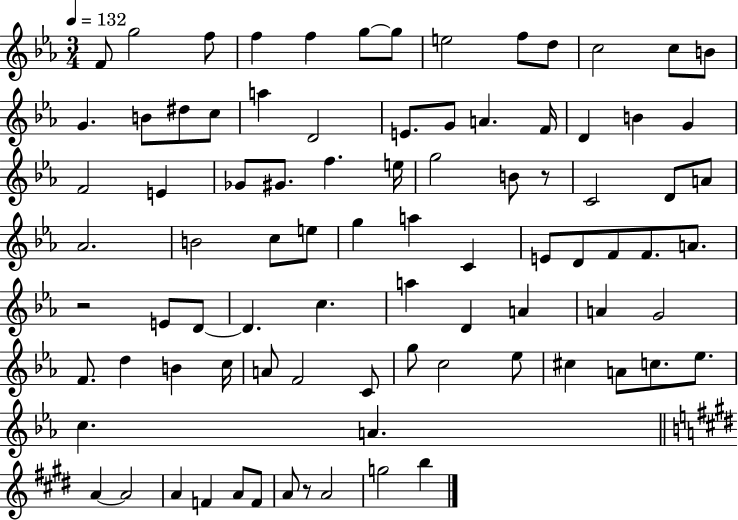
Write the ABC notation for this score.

X:1
T:
M:3/4
L:1/8
Q:1/4=132
K:Eb
F g4 f | f2 f2 g- g | =e4 f d | c4 c =B |
G3 =B ^d c | =a2 D4 | =E3/2 G =A3 F/2 | D2 =B2 G2 |
F4 =E2 | _G ^G3/2 f3 =e/2 | g4 =B z | C4 D =A |
A6 | =B4 c =e | g2 =a2 C2 | =E D F F3/2 =A3/2 |
z4 =E D- | D3 c3 | =a2 D2 =A2 | =A2 G4 |
F3/2 d2 =B2 c/2 | =A F4 C | g c4 e | ^c2 =A =c3/2 e3/2 |
c3 =A3 ||
K:E
A2- A4 | A2 =F2 A =F | A z A4 | =g4 b2 |]